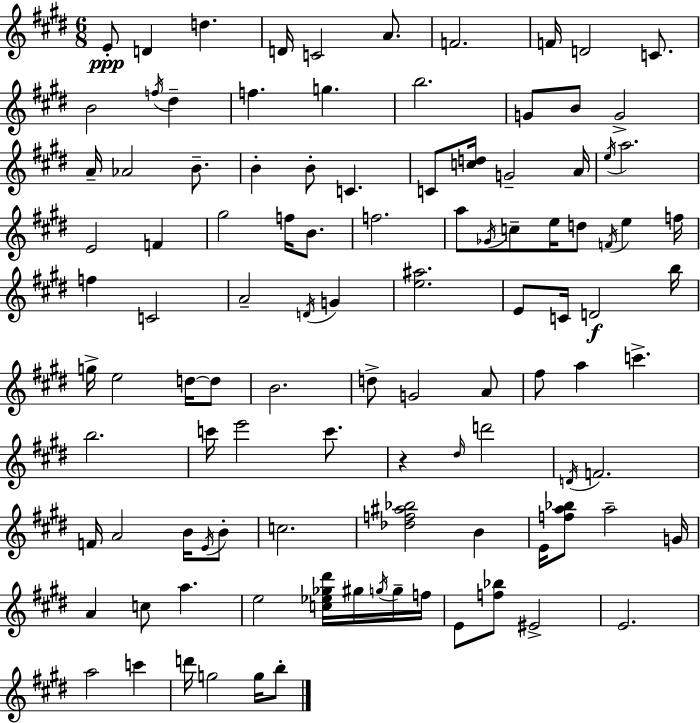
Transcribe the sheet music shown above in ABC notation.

X:1
T:
M:6/8
L:1/8
K:E
!ppp!.E =D2 =d3 | =D/2 =C4 A3/2 | =F6 | =F/2 =D4 =C3/2 |
B4 {/=f/2} !tenuto!d2 | =f3 =g3 | b6 | =G B !accent!=G4 |
!tenuto!A/2 _A4 !tenuto!B3/2 | .B2 .B =C3 | =C [=c=d]/2 !tenuto!=G4 A/2 | {/e/2} a6 |
E4 =F2 | g4 =f/2 B3/2 | =f6 | a {/_G/2} !tenuto!=c e/2 =d {/=F/2} e2 =f/2 |
=f2 =C4 | !tenuto!A4 {/=D/2} =G2 | [e^a]6 | E =C/2 !f!=D4 b/2 |
!accent!=g/2 e4 =d/2- =d | B6 | !accent!=d =G4 A | f a2 !accent!=c'3 |
b6 | =c'/2 e'4 =c'3/2 | z2 {d/2} =d'4 | {/=D/2} =F6 |
=F/2 A4 B/2 {/E/2} .B | =c6 | [_d=f^a_b]4 =B2 | E/2 [=fa_b] !tenuto!a4 =G/2 |
A2 =c a3 | e4 [=c_e_gd']/2 ^g/2 {/=g/2} !tenuto!=g/2 =f/2 | E [=f_b] !accent!^E4 | E6 |
a4 =c'2 | =d'/2 =g4 =g/2 .b |]